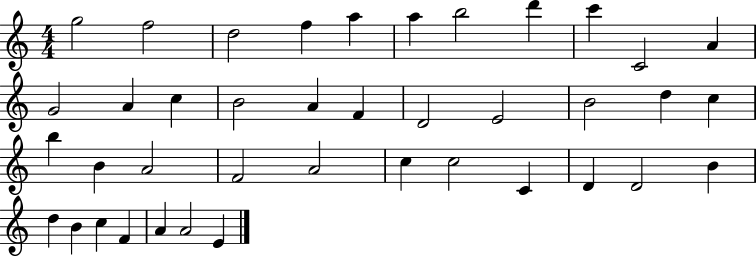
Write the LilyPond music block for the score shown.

{
  \clef treble
  \numericTimeSignature
  \time 4/4
  \key c \major
  g''2 f''2 | d''2 f''4 a''4 | a''4 b''2 d'''4 | c'''4 c'2 a'4 | \break g'2 a'4 c''4 | b'2 a'4 f'4 | d'2 e'2 | b'2 d''4 c''4 | \break b''4 b'4 a'2 | f'2 a'2 | c''4 c''2 c'4 | d'4 d'2 b'4 | \break d''4 b'4 c''4 f'4 | a'4 a'2 e'4 | \bar "|."
}